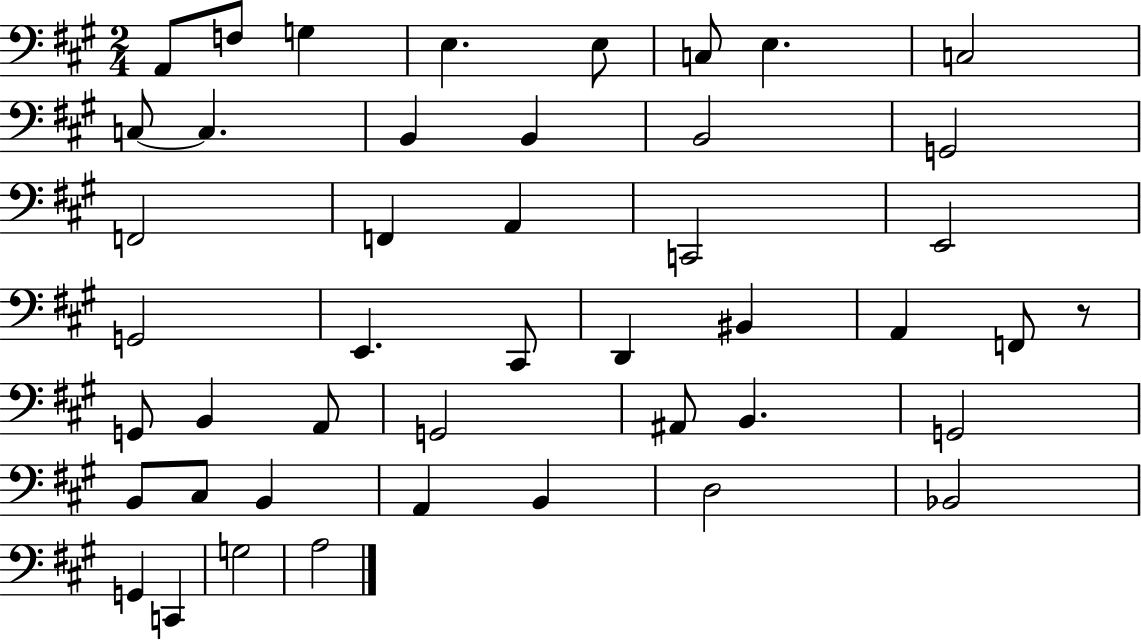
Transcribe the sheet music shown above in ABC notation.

X:1
T:
M:2/4
L:1/8
K:A clef=bass
A,, =F, =G,2 | E,3 E, | =C, E,3 | =C,4 |
=C,- =C,3 | B,,2 B,,2 | B,,4 | =G,,4 |
=F,,4 | =F,,2 A,,2 | =C,,4 | E,,4 |
=G,,4 | E,,3 C,, | D,,2 ^B,,2 | A,,2 =F,, z |
=G,, B,,2 A,, | =G,,4 | ^A,, B,,3 | =G,,4 |
B,, C, B,,2 | A,,2 B,,2 | D,4 | _B,,4 |
=G,,2 =C,,2 | =G,4 | A,4 |]